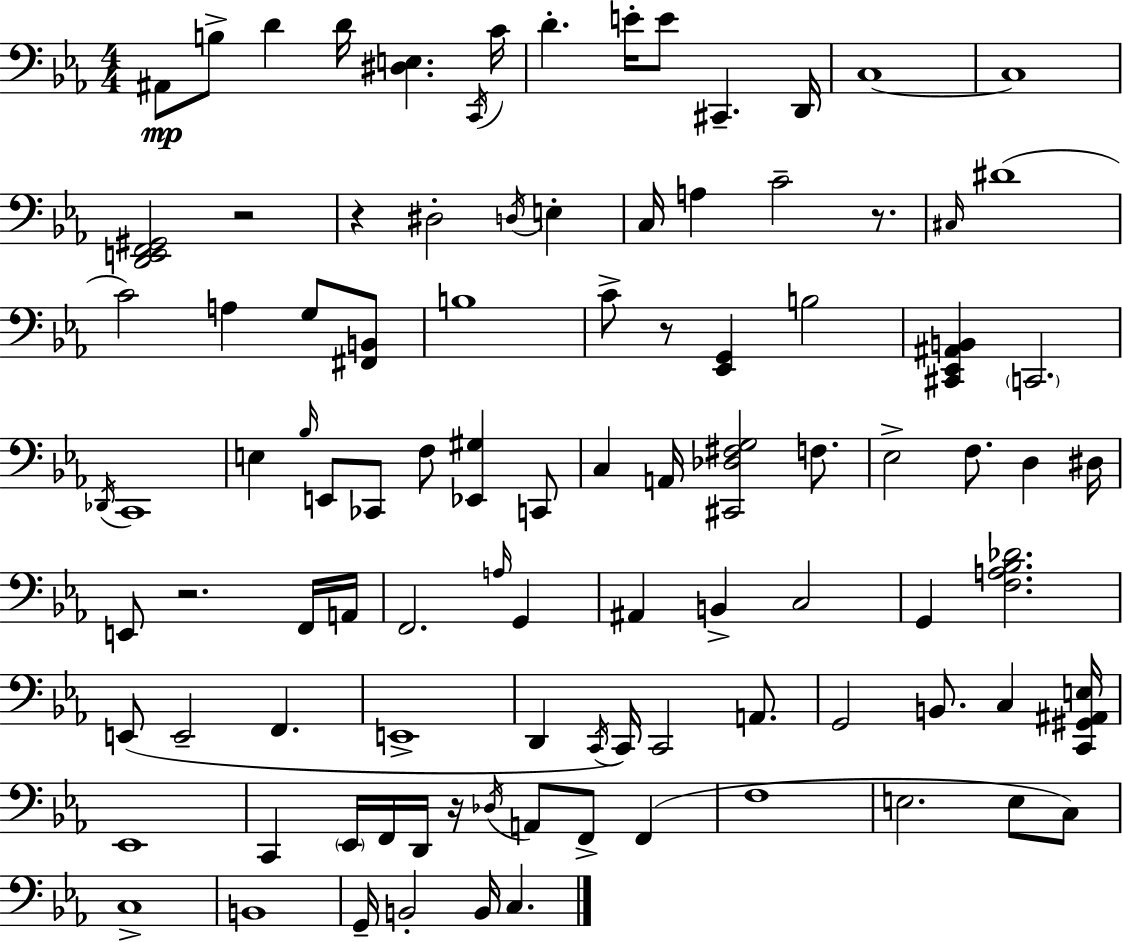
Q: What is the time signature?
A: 4/4